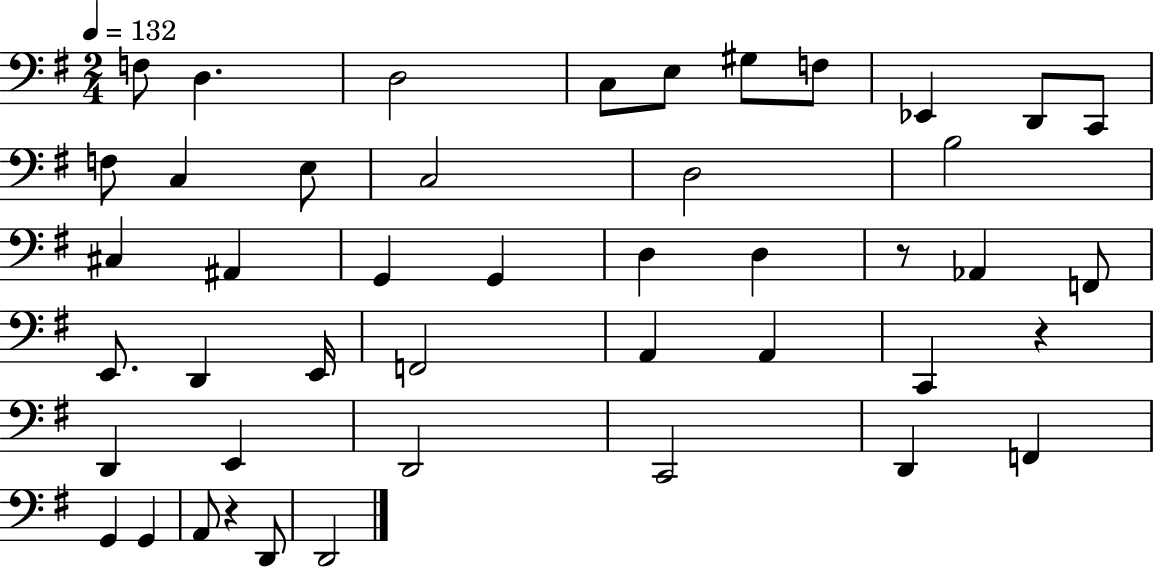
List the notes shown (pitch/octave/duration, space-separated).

F3/e D3/q. D3/h C3/e E3/e G#3/e F3/e Eb2/q D2/e C2/e F3/e C3/q E3/e C3/h D3/h B3/h C#3/q A#2/q G2/q G2/q D3/q D3/q R/e Ab2/q F2/e E2/e. D2/q E2/s F2/h A2/q A2/q C2/q R/q D2/q E2/q D2/h C2/h D2/q F2/q G2/q G2/q A2/e R/q D2/e D2/h